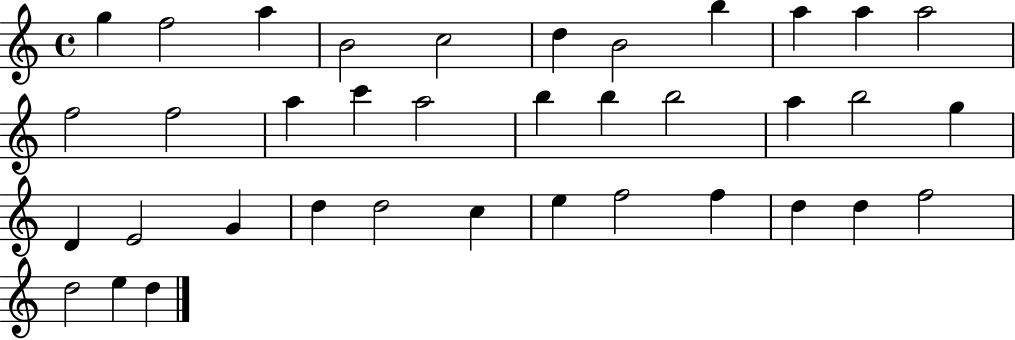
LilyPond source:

{
  \clef treble
  \time 4/4
  \defaultTimeSignature
  \key c \major
  g''4 f''2 a''4 | b'2 c''2 | d''4 b'2 b''4 | a''4 a''4 a''2 | \break f''2 f''2 | a''4 c'''4 a''2 | b''4 b''4 b''2 | a''4 b''2 g''4 | \break d'4 e'2 g'4 | d''4 d''2 c''4 | e''4 f''2 f''4 | d''4 d''4 f''2 | \break d''2 e''4 d''4 | \bar "|."
}